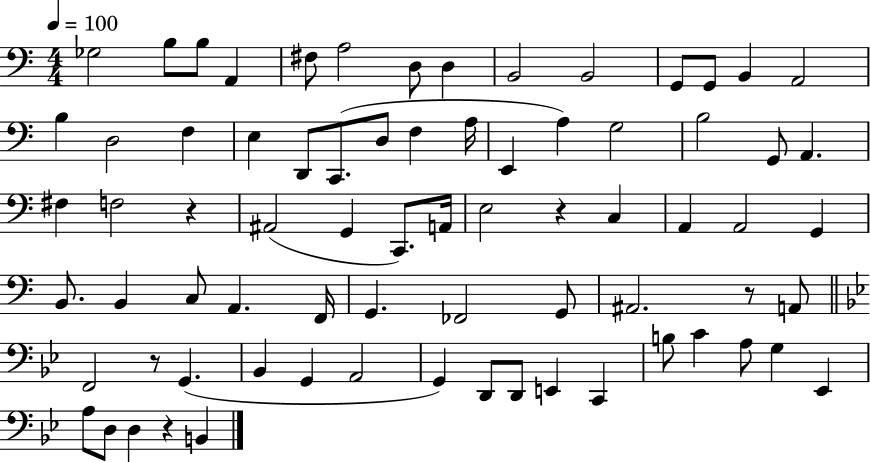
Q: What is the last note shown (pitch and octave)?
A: B2